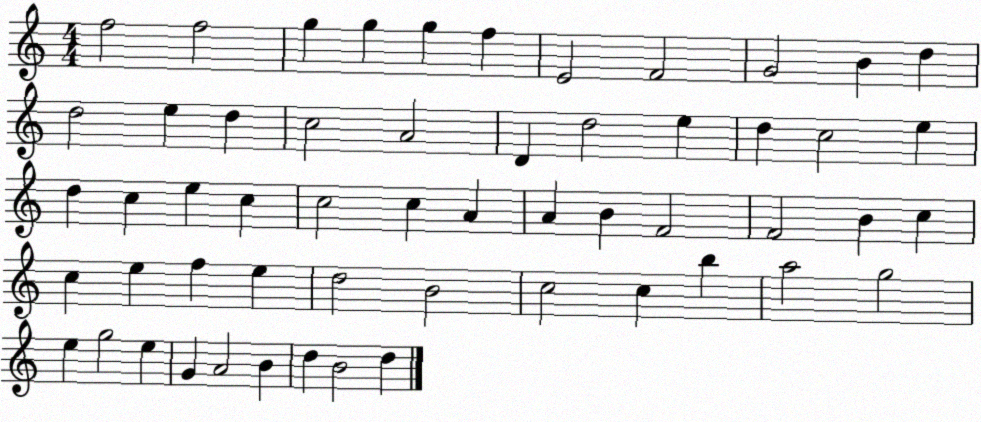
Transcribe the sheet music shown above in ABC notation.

X:1
T:
M:4/4
L:1/8
K:C
f4 f4 | g2 g2 g2 f2 | E4 F4 | G4 B2 d2 |
d4 e2 d2 | c4 A4 | D2 d4 e2 | d2 c4 e2 |
d2 c2 e2 c2 | c4 c2 A2 | A2 B2 F4 | F4 B2 c2 |
c2 e2 f2 e2 | d4 B4 | c4 c2 b2 | a4 g4 |
e2 g4 e2 | G2 A4 B2 | d2 B4 d2 |]